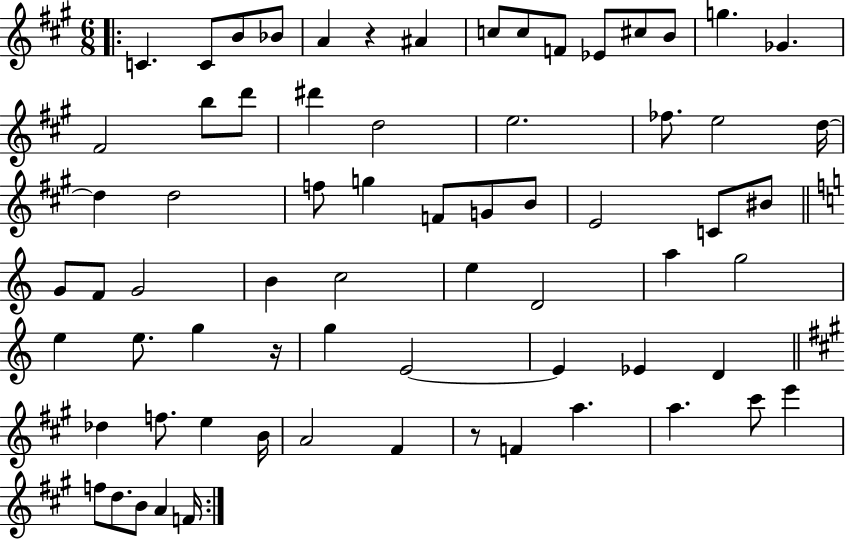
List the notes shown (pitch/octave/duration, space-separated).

C4/q. C4/e B4/e Bb4/e A4/q R/q A#4/q C5/e C5/e F4/e Eb4/e C#5/e B4/e G5/q. Gb4/q. F#4/h B5/e D6/e D#6/q D5/h E5/h. Fb5/e. E5/h D5/s D5/q D5/h F5/e G5/q F4/e G4/e B4/e E4/h C4/e B#4/e G4/e F4/e G4/h B4/q C5/h E5/q D4/h A5/q G5/h E5/q E5/e. G5/q R/s G5/q E4/h E4/q Eb4/q D4/q Db5/q F5/e. E5/q B4/s A4/h F#4/q R/e F4/q A5/q. A5/q. C#6/e E6/q F5/e D5/e. B4/e A4/q F4/s